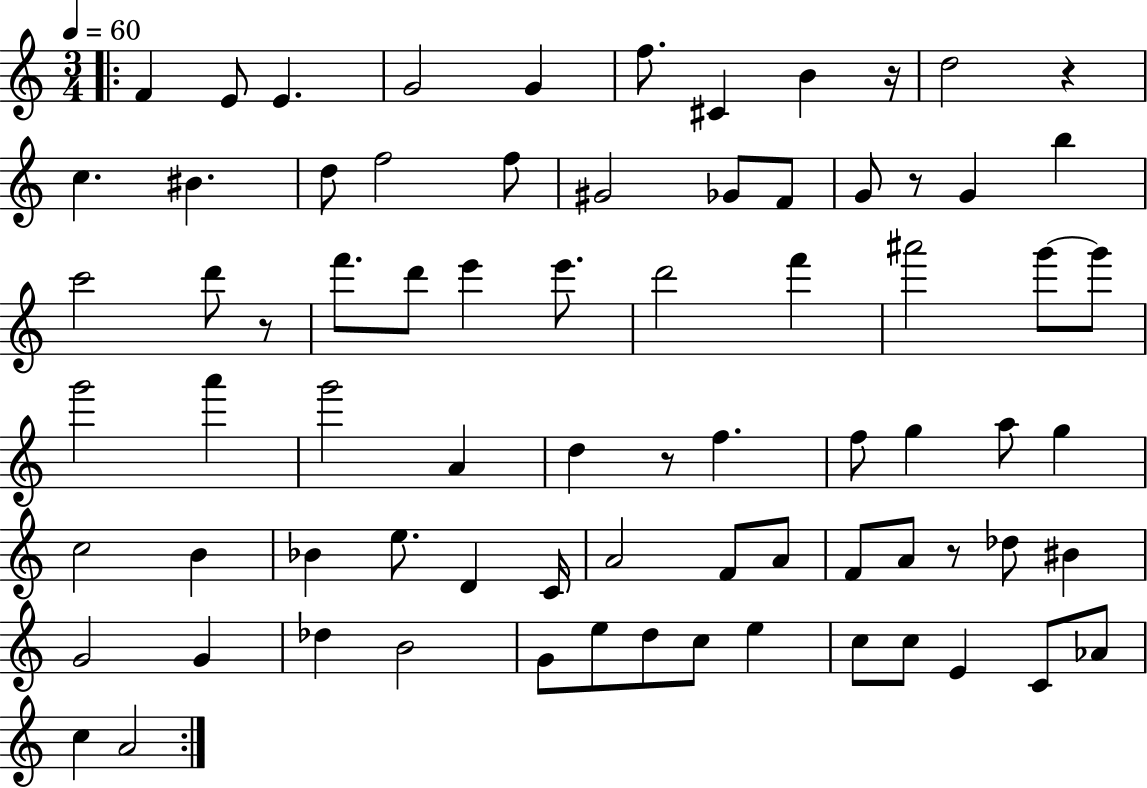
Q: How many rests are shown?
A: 6